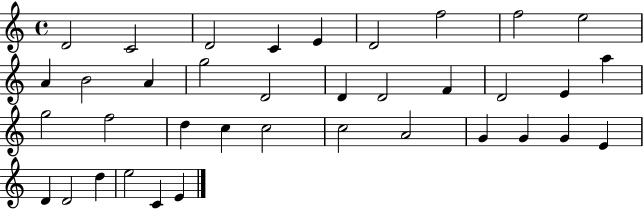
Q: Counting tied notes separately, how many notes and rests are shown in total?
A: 37